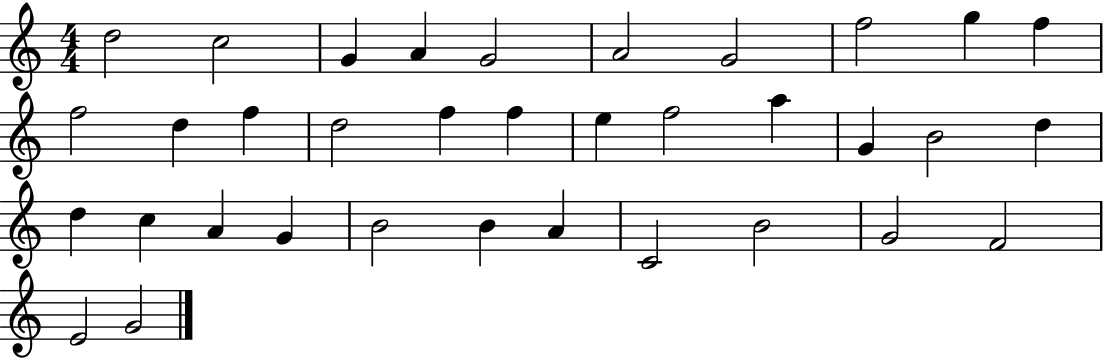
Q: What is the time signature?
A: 4/4